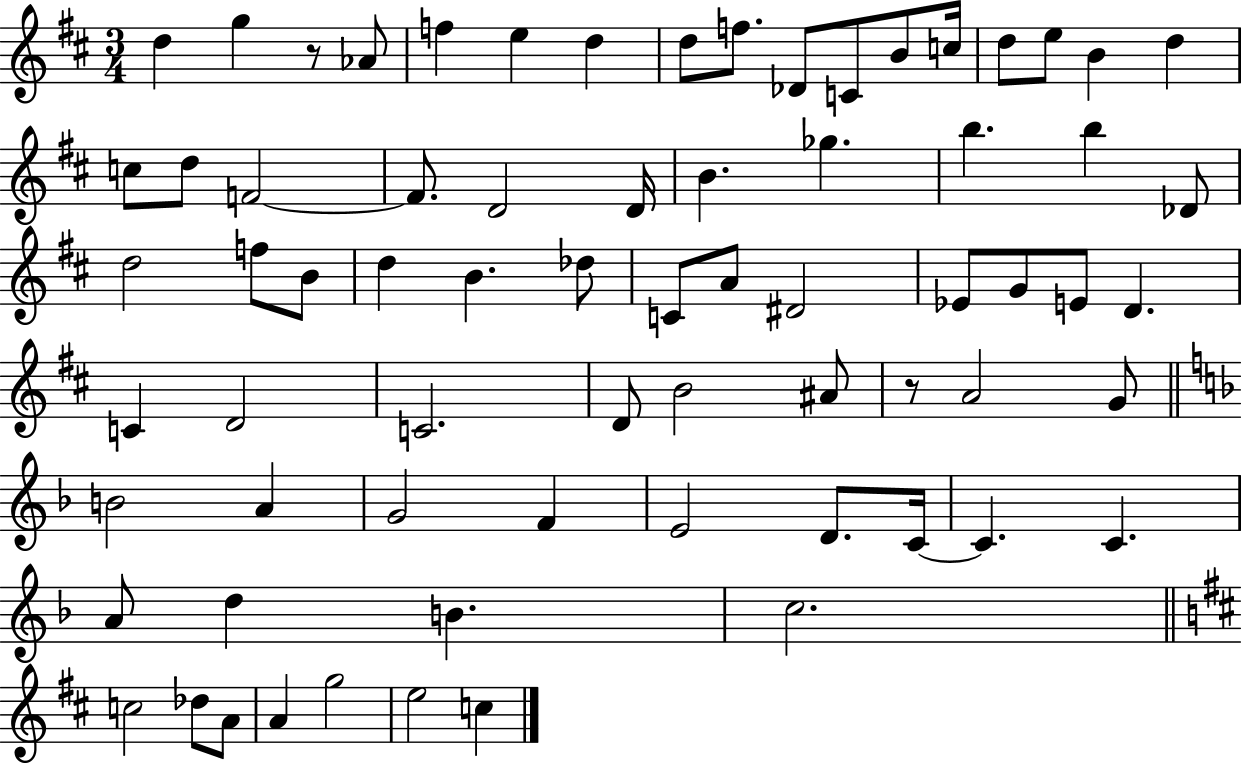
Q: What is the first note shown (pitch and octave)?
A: D5